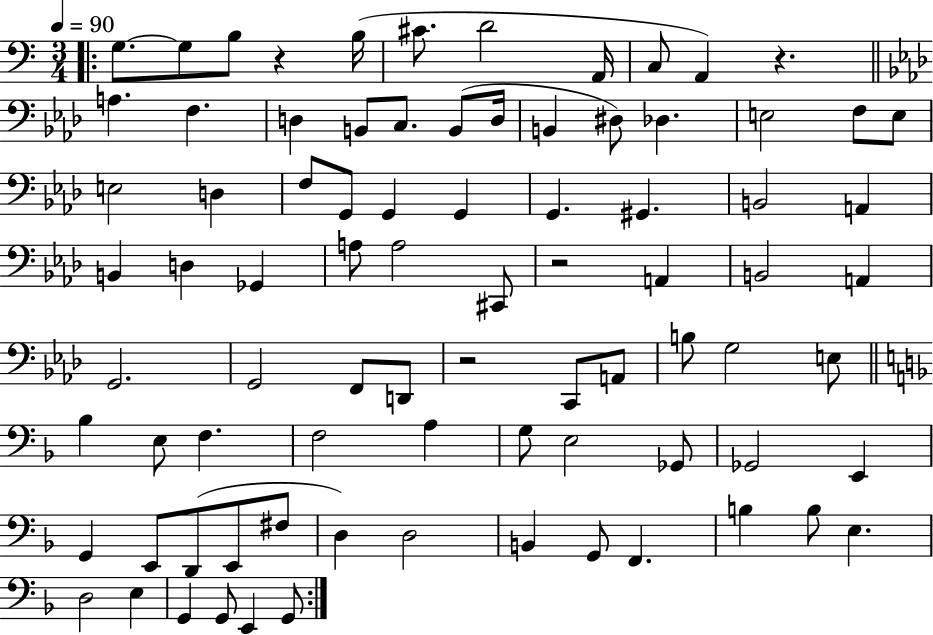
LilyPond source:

{
  \clef bass
  \numericTimeSignature
  \time 3/4
  \key c \major
  \tempo 4 = 90
  \repeat volta 2 { \bar ".|:" g8.~ g8 b8 r4 b16( | cis'8. d'2 a,16 | c8 a,4) r4. | \bar "||" \break \key aes \major a4. f4. | d4 b,8 c8. b,8( d16 | b,4 dis8) des4. | e2 f8 e8 | \break e2 d4 | f8 g,8 g,4 g,4 | g,4. gis,4. | b,2 a,4 | \break b,4 d4 ges,4 | a8 a2 cis,8 | r2 a,4 | b,2 a,4 | \break g,2. | g,2 f,8 d,8 | r2 c,8 a,8 | b8 g2 e8 | \break \bar "||" \break \key d \minor bes4 e8 f4. | f2 a4 | g8 e2 ges,8 | ges,2 e,4 | \break g,4 e,8 d,8( e,8 fis8 | d4) d2 | b,4 g,8 f,4. | b4 b8 e4. | \break d2 e4 | g,4 g,8 e,4 g,8 | }
}